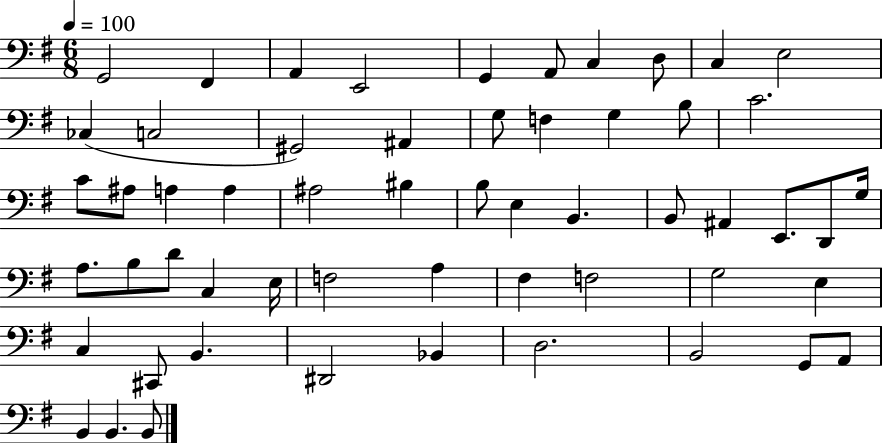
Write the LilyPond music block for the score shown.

{
  \clef bass
  \numericTimeSignature
  \time 6/8
  \key g \major
  \tempo 4 = 100
  g,2 fis,4 | a,4 e,2 | g,4 a,8 c4 d8 | c4 e2 | \break ces4( c2 | gis,2) ais,4 | g8 f4 g4 b8 | c'2. | \break c'8 ais8 a4 a4 | ais2 bis4 | b8 e4 b,4. | b,8 ais,4 e,8. d,8 g16 | \break a8. b8 d'8 c4 e16 | f2 a4 | fis4 f2 | g2 e4 | \break c4 cis,8 b,4. | dis,2 bes,4 | d2. | b,2 g,8 a,8 | \break b,4 b,4. b,8 | \bar "|."
}